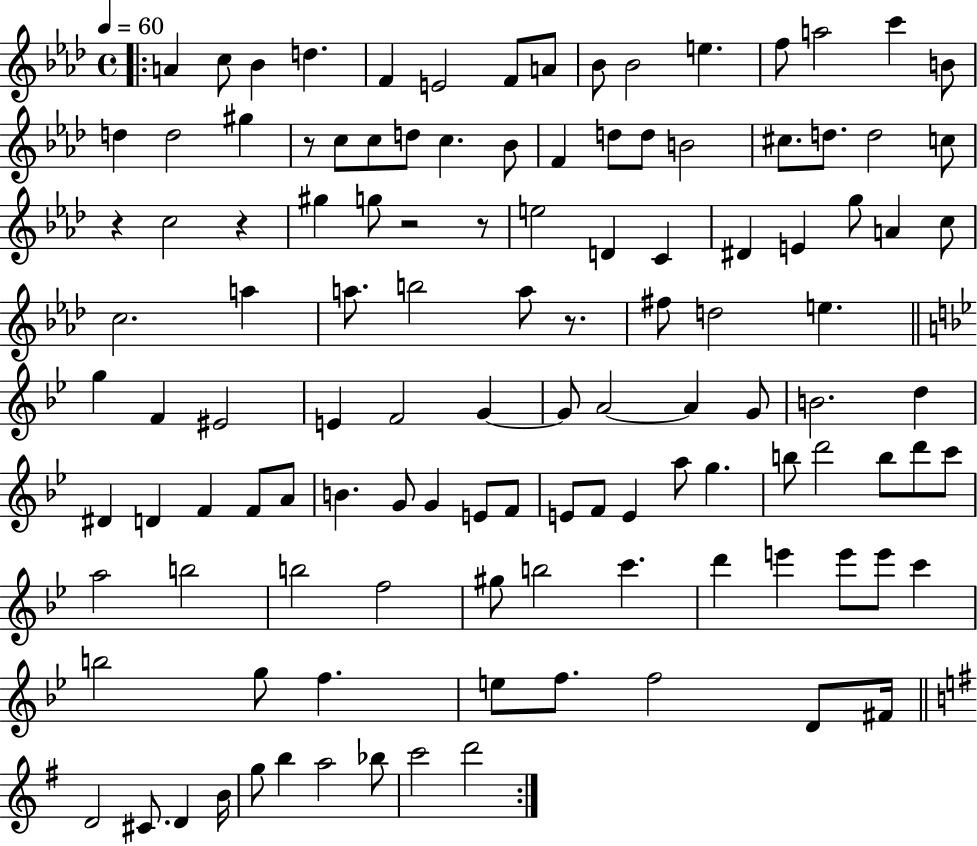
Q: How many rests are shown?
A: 6